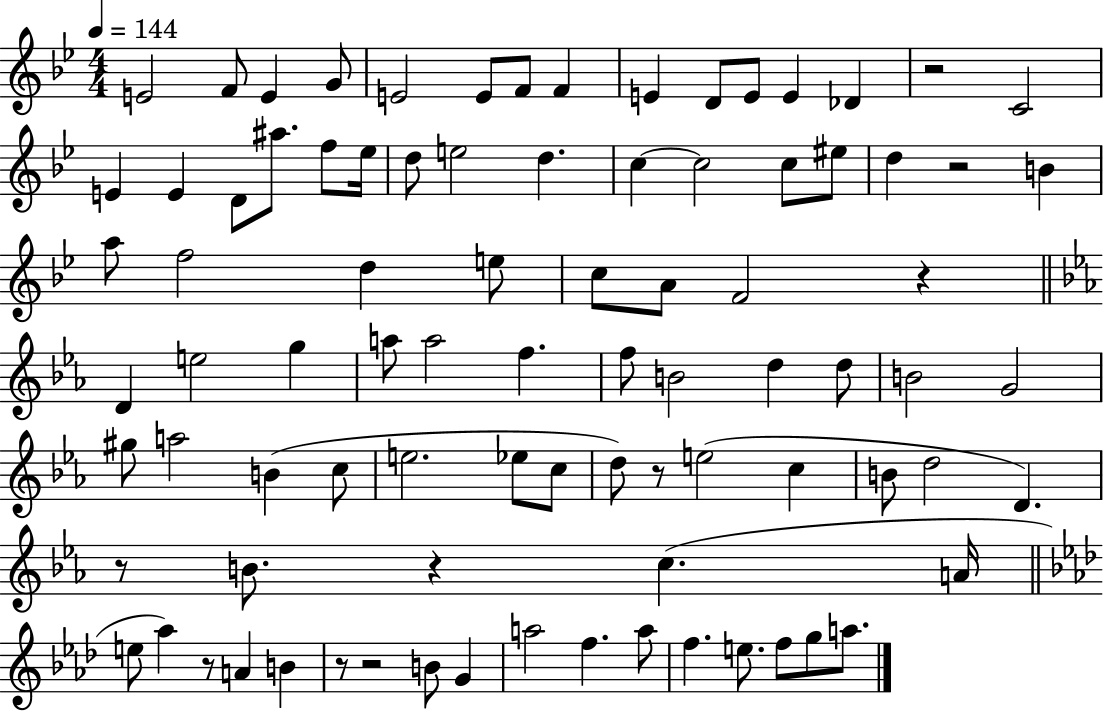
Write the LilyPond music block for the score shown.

{
  \clef treble
  \numericTimeSignature
  \time 4/4
  \key bes \major
  \tempo 4 = 144
  e'2 f'8 e'4 g'8 | e'2 e'8 f'8 f'4 | e'4 d'8 e'8 e'4 des'4 | r2 c'2 | \break e'4 e'4 d'8 ais''8. f''8 ees''16 | d''8 e''2 d''4. | c''4~ c''2 c''8 eis''8 | d''4 r2 b'4 | \break a''8 f''2 d''4 e''8 | c''8 a'8 f'2 r4 | \bar "||" \break \key ees \major d'4 e''2 g''4 | a''8 a''2 f''4. | f''8 b'2 d''4 d''8 | b'2 g'2 | \break gis''8 a''2 b'4( c''8 | e''2. ees''8 c''8 | d''8) r8 e''2( c''4 | b'8 d''2 d'4.) | \break r8 b'8. r4 c''4.( a'16 | \bar "||" \break \key f \minor e''8 aes''4) r8 a'4 b'4 | r8 r2 b'8 g'4 | a''2 f''4. a''8 | f''4. e''8. f''8 g''8 a''8. | \break \bar "|."
}